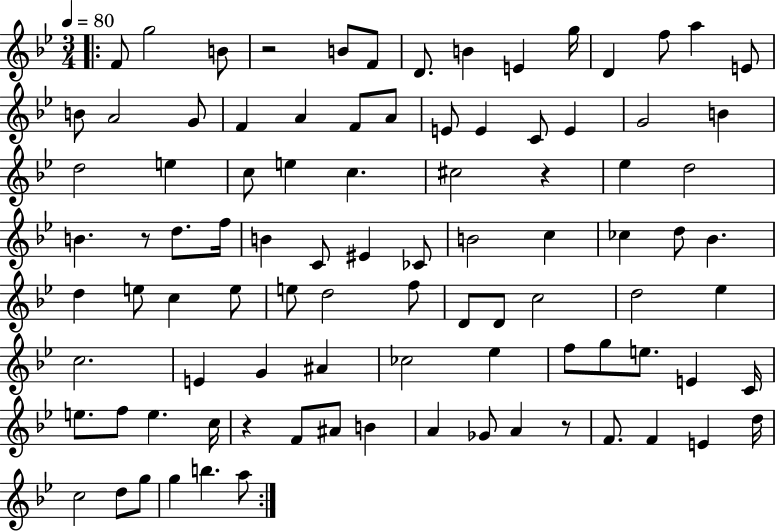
X:1
T:
M:3/4
L:1/8
Q:1/4=80
K:Bb
|: F g4 =B | z4 =B F | D3/2 =B2 =E2 g/2 | D2 f a2 =E |
=B A4 G | F2 A2 F A | =E =E2 C =E2 | G4 =B2 |
d4 =e2 | c =e2 c3 | ^c4 z2 | e2 d4 |
=B3 z d3/2 f/2 | =B2 C ^E2 _C | =B4 c2 | _c2 d B3 |
d2 =e c2 =e | =e d4 f | D D c4 | d4 e2 |
c6 | =E2 G2 ^A2 | _c4 e2 | f g =e3/2 =E2 C/2 |
=e3/2 f =e3 c/2 | z2 F ^A =B2 | A2 _G A2 z | F3/2 F2 =E2 d/2 |
c4 d g | g2 =b3 a :|